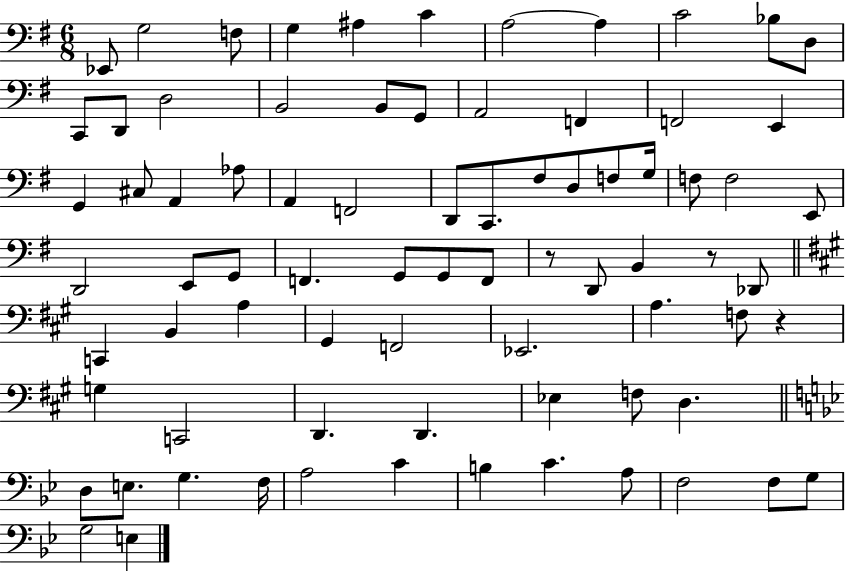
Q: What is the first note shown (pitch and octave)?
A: Eb2